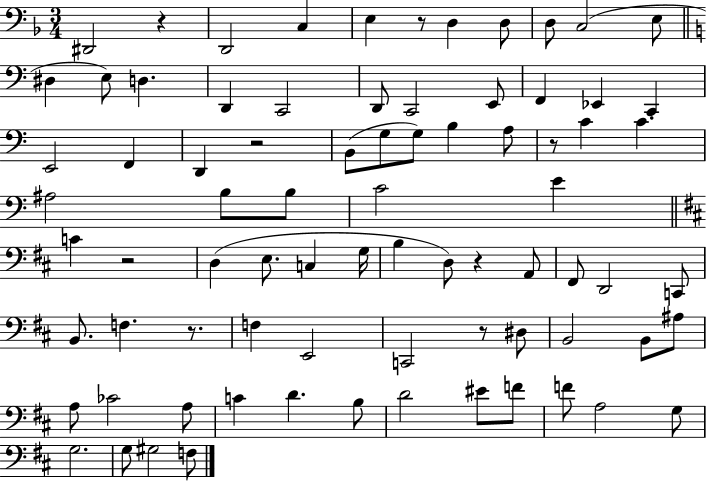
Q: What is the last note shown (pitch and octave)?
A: F3